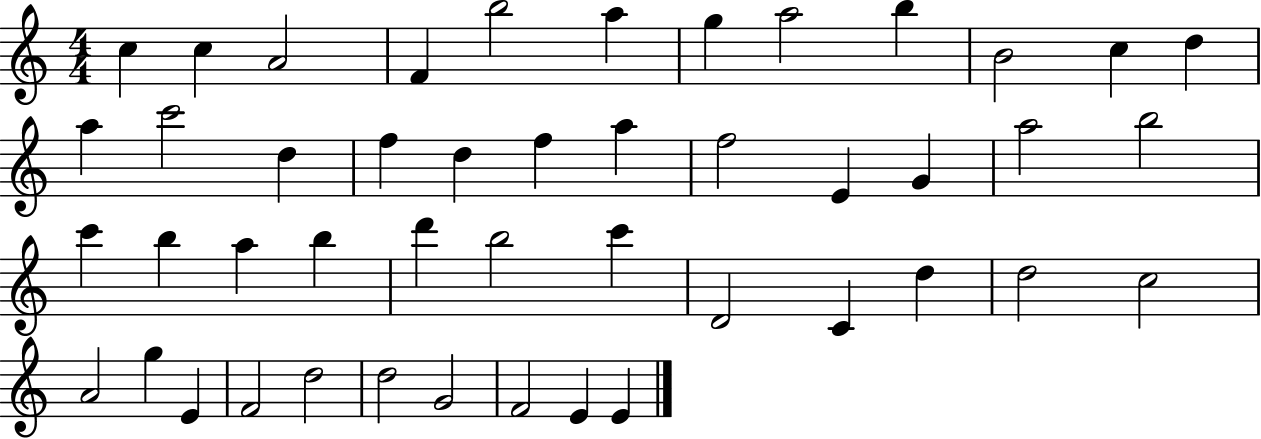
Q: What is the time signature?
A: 4/4